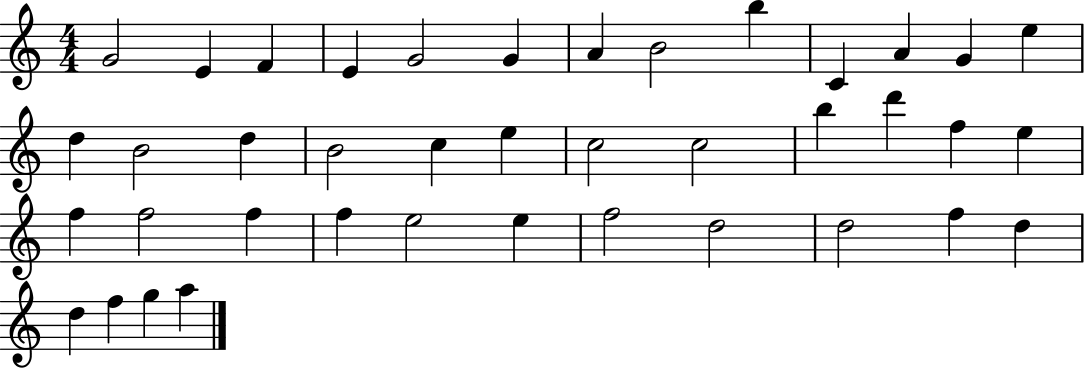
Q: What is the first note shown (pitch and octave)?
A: G4